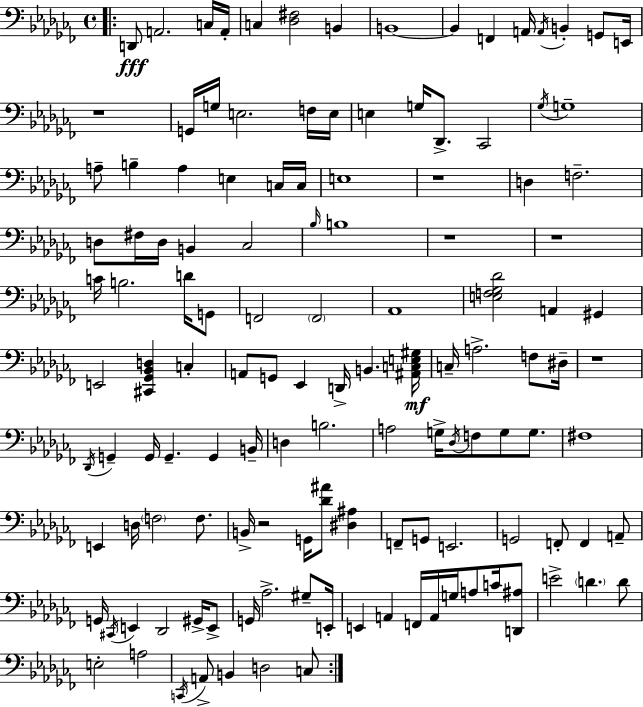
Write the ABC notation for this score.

X:1
T:
M:C
L:1/8
K:Abm clef=bass
|: !fff!=D,, =A,,6 =C,/2 .=A,,/2 | =C,2 [D,^F,]4 =B,,2 | =B,,8- | =B,,2 =F,,2 =A,,/2 {/=A,,/2} .=B,,2 =G,, =E,,/2 |
z8 | =G,,/2 =G,/2 =E,6 =F,/2 =E,/2 | =E,2 =G,/2 !accent!D,,3/2 C,,4 | {/G,/2} !tenuto!=G,8 |
!tenuto!=A, !tenuto!=B,2 =A,2 =E,2 =C,/2 =C,/2 | =E,8 | z8 | =D,2 !tenuto!=F,6 |
=D, ^F,/2 =D,/2 =B,,2 C,4 | {B,/2} =B,8 | z8 | z8 |
=C/2 =B,6 =D/2 =G,, | =F,,4 =F,,4 | A,,8 | [=E,=F,G,D]4 =A,,2 ^G,,2 |
=E,,4 [^C,,G,,B,,=D,]2 .=C,2 | =A,, =G,, E,,2 !accent!=D,,/2 =B,,3 !mf![^A,,=C,=E,^G,]/2 | !tenuto!=C,/2 !accent!=A,6 =F, !tenuto!^D,/2 | z8 |
{/D,,/2} !tenuto!=G,,2 =G,,/2 !tenuto!=G,,3 =G,,2 !tenuto!=B,,/2 | =D,2 =B,6 | =A,4 !accent!=G,/2 {/D,/2} =F, =G, =G,3/2 | ^F,8 |
=E,,2 =D,/2 =F,4 =F,3/2 | !accent!=B,,/2 z4 =G,,/2 [D^A] [^D,^A,]2 | !tenuto!=F,, =G,, =E,,6 | =G,,4 .=F,, =F,,2 !tenuto!=A,, |
=G,,/2 {/^C,,/2} =E,,2 D,,4 !accent!^G,,/2 !accent!=E,, | =G,,/2 !accent!A,6 !tenuto!^G, .=E,,/2 | =E,,2 =A,,2 =F,,/2 =A,,/2 =G,/2 =A, =C/2 [=D,,^A,] | !accent!=E4 =D3 =D |
.=E,4 =A,4 | {/=C,,/2} !accent!=A,, =B,,2 =D,4 =C, :|